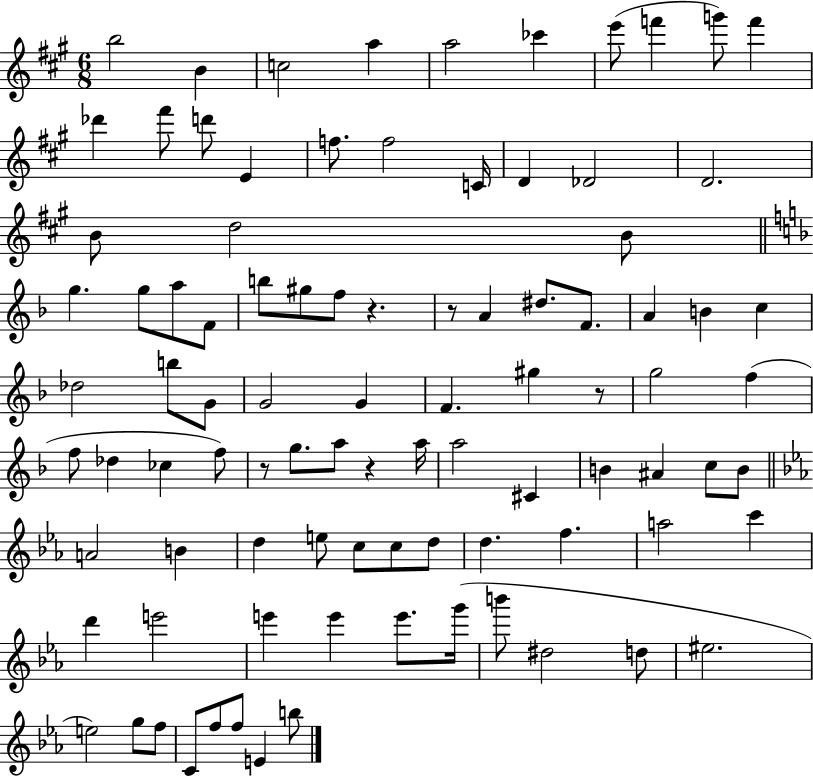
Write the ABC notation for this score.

X:1
T:
M:6/8
L:1/8
K:A
b4 B2 | =c4 a2 | a4 _c'2 | (e' =f'2 =g') =f'2 |
_d'2 f' =d' E2 | =f3/2 =f4 =C/2 | D2 _D4 | D6 |
B d4 B ||
K:Dm
g3 g a F | =b ^g f z3 | z A2 ^d3/2 F3/2 | A2 =B2 c2 |
_d4 =b G | G4 G2 | F3 ^g2 z | g4 (f2 |
f _d2 _c2 f) | z g3/2 a z2 a/2 | a4 ^C2 | =B2 ^A2 c =B ||
K:Eb
=A4 =B2 | d2 =e c c d | d3 f3 | =a4 c'2 |
d'2 =e'4 | =e'2 =e'2 =e'3/2 (g'/2 | =b' ^d4 =d | ^e6 |
=e4) g f | C f f =E2 =b |]